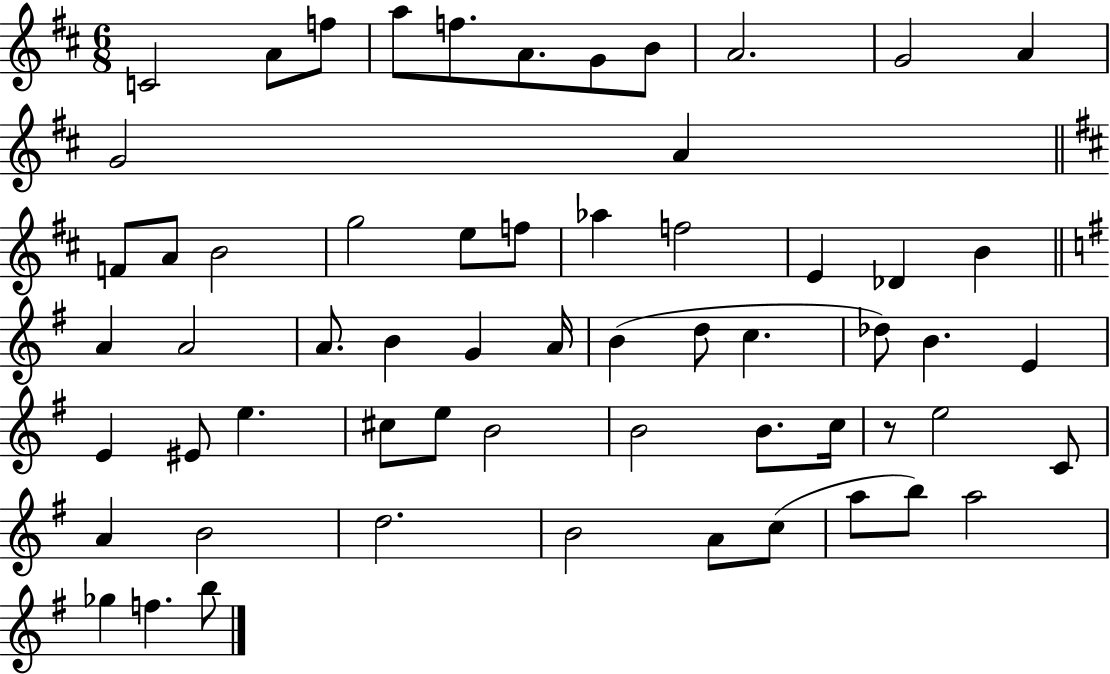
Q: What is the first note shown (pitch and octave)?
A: C4